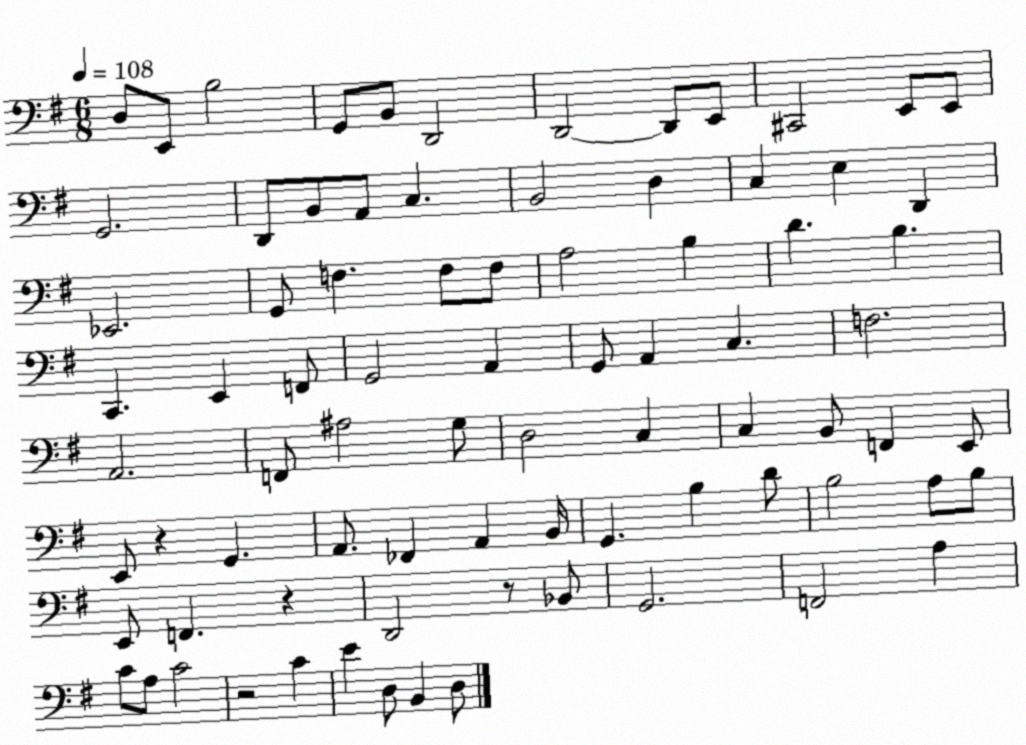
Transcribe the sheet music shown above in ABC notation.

X:1
T:
M:6/8
L:1/8
Q:1/4=108
K:G clef=bass
D, E,, B,4 | G,, B,, D,,4 | D,,4- D,, E,, | ^C,,4 E,, E,, |
G,,6 | D,, B,, A,, C,3 | B,,4 D,2 | C,2 E,2 D,,2 |
_E,,6 | G,, =F,3 =F, =F, | A,4 B,2 | D3 B,3 |
C,,3 E,,2 =F,, | G,,4 A,,2 | G,, A,,2 C,3 | =F,6 |
A,,6 | =F,, ^A,4 G, | D,4 C,2 | C,2 B,, =F,,2 E,, |
E,, z2 G,,3 | A,,3/2 _F,,2 A,,2 B,,/2 | G,,3 B,2 D | B,4 A, B, |
E,, =F,,3 z2 | D,,4 z _B,, | G,,6 | =F,,4 A,2 |
C A, C4 | z4 C2 | E2 D, B,,2 D, |]